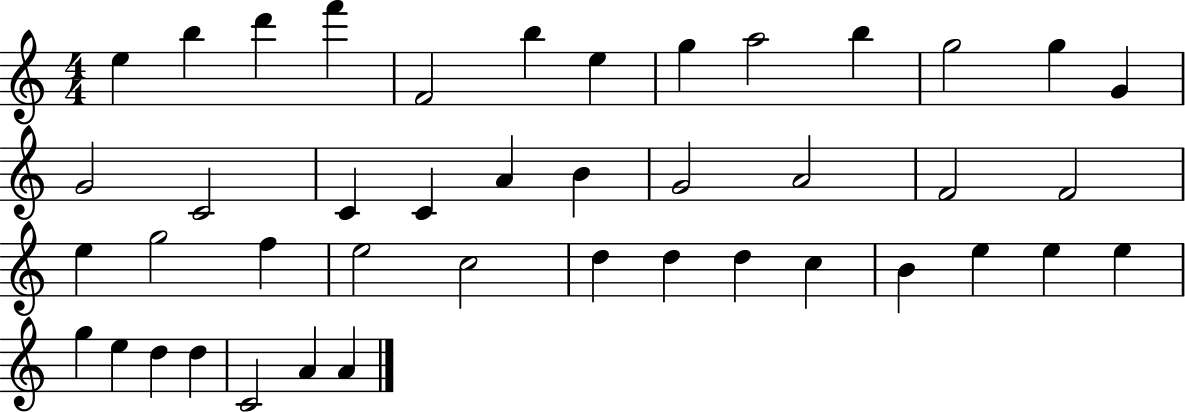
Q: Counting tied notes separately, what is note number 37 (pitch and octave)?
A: G5